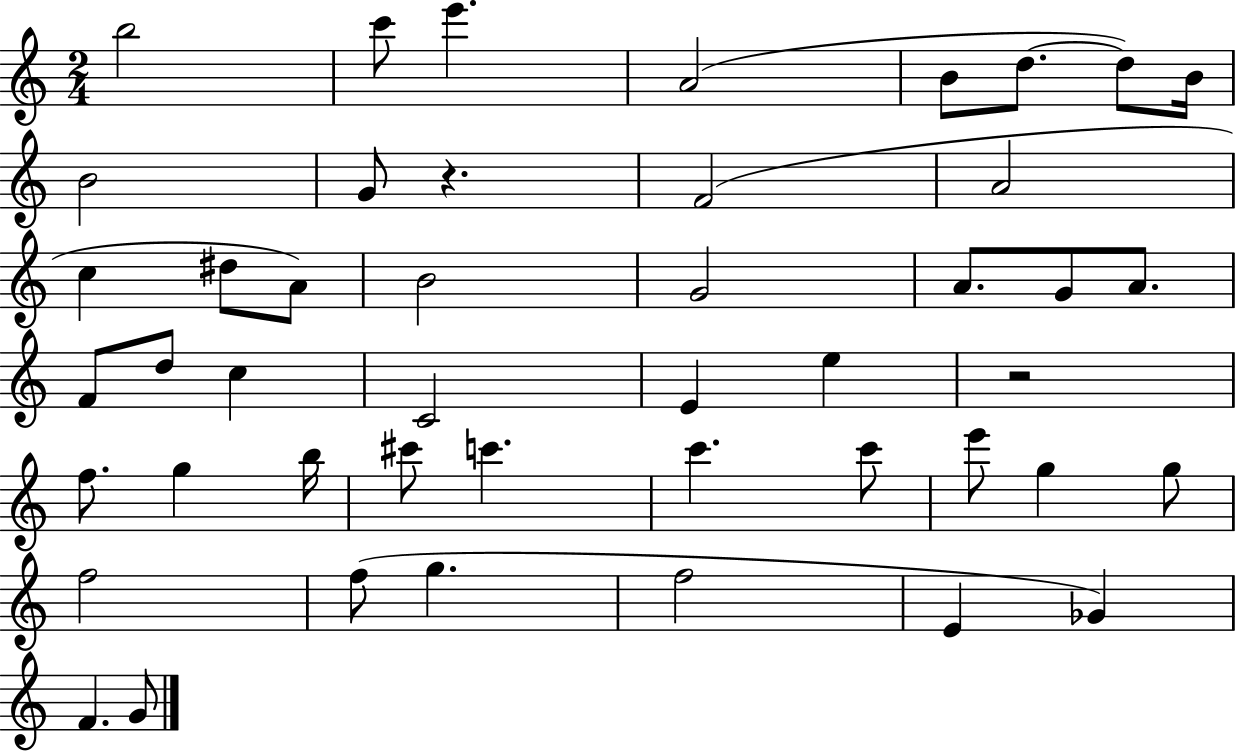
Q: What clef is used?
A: treble